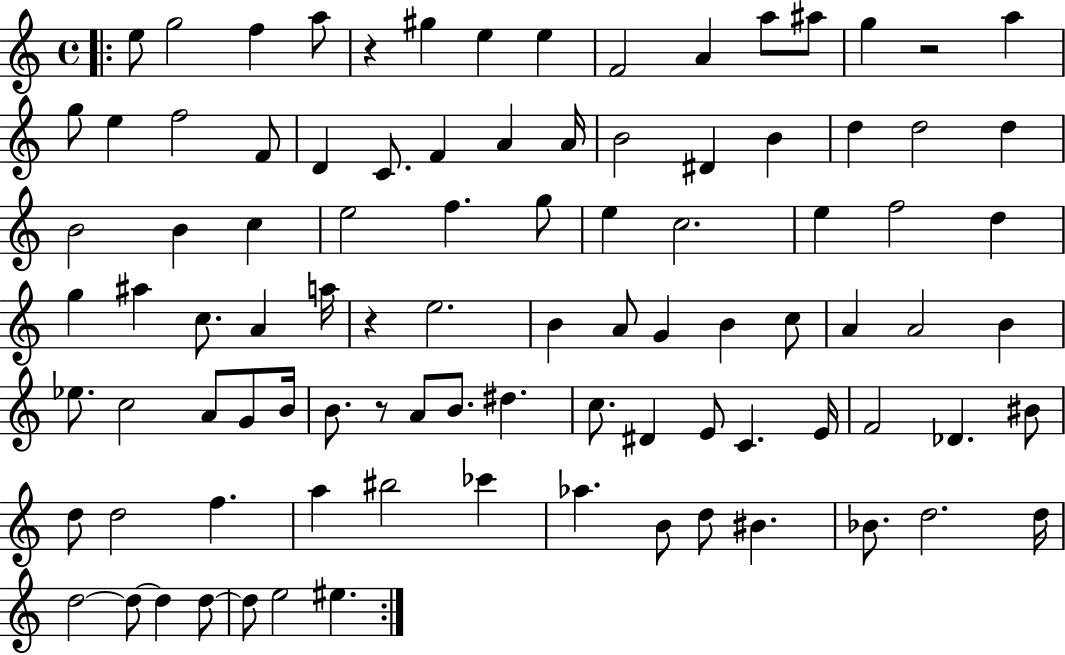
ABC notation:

X:1
T:
M:C
L:1/8
K:C
|: e g4 f2 a | z2 ^g2 e2 e2 | F4 A2 a ^a | g2 z4 a2 |
g e2 f4 F | D2 C3/2 F2 A2 A/2 | B4 ^D2 B2 | d2 d4 d2 |
B4 B2 c2 | e4 f3 g | e2 c6 | e2 f4 d2 |
g2 ^a2 c3/2 =A2 =a/2 | z2 e6 | B2 A G2 B2 c | A2 A4 B2 |
_e3/2 c4 A G B/2 | B3/2 z A B3/2 ^d3 | c3/2 ^D2 E C3 E/2 | F4 _D3 ^B |
d d4 f3 | a2 ^b4 _c'2 | _a3 B d ^B3 | _B3/2 d6 d/2 |
d4- d- d2 d- | d e4 ^e3 :|